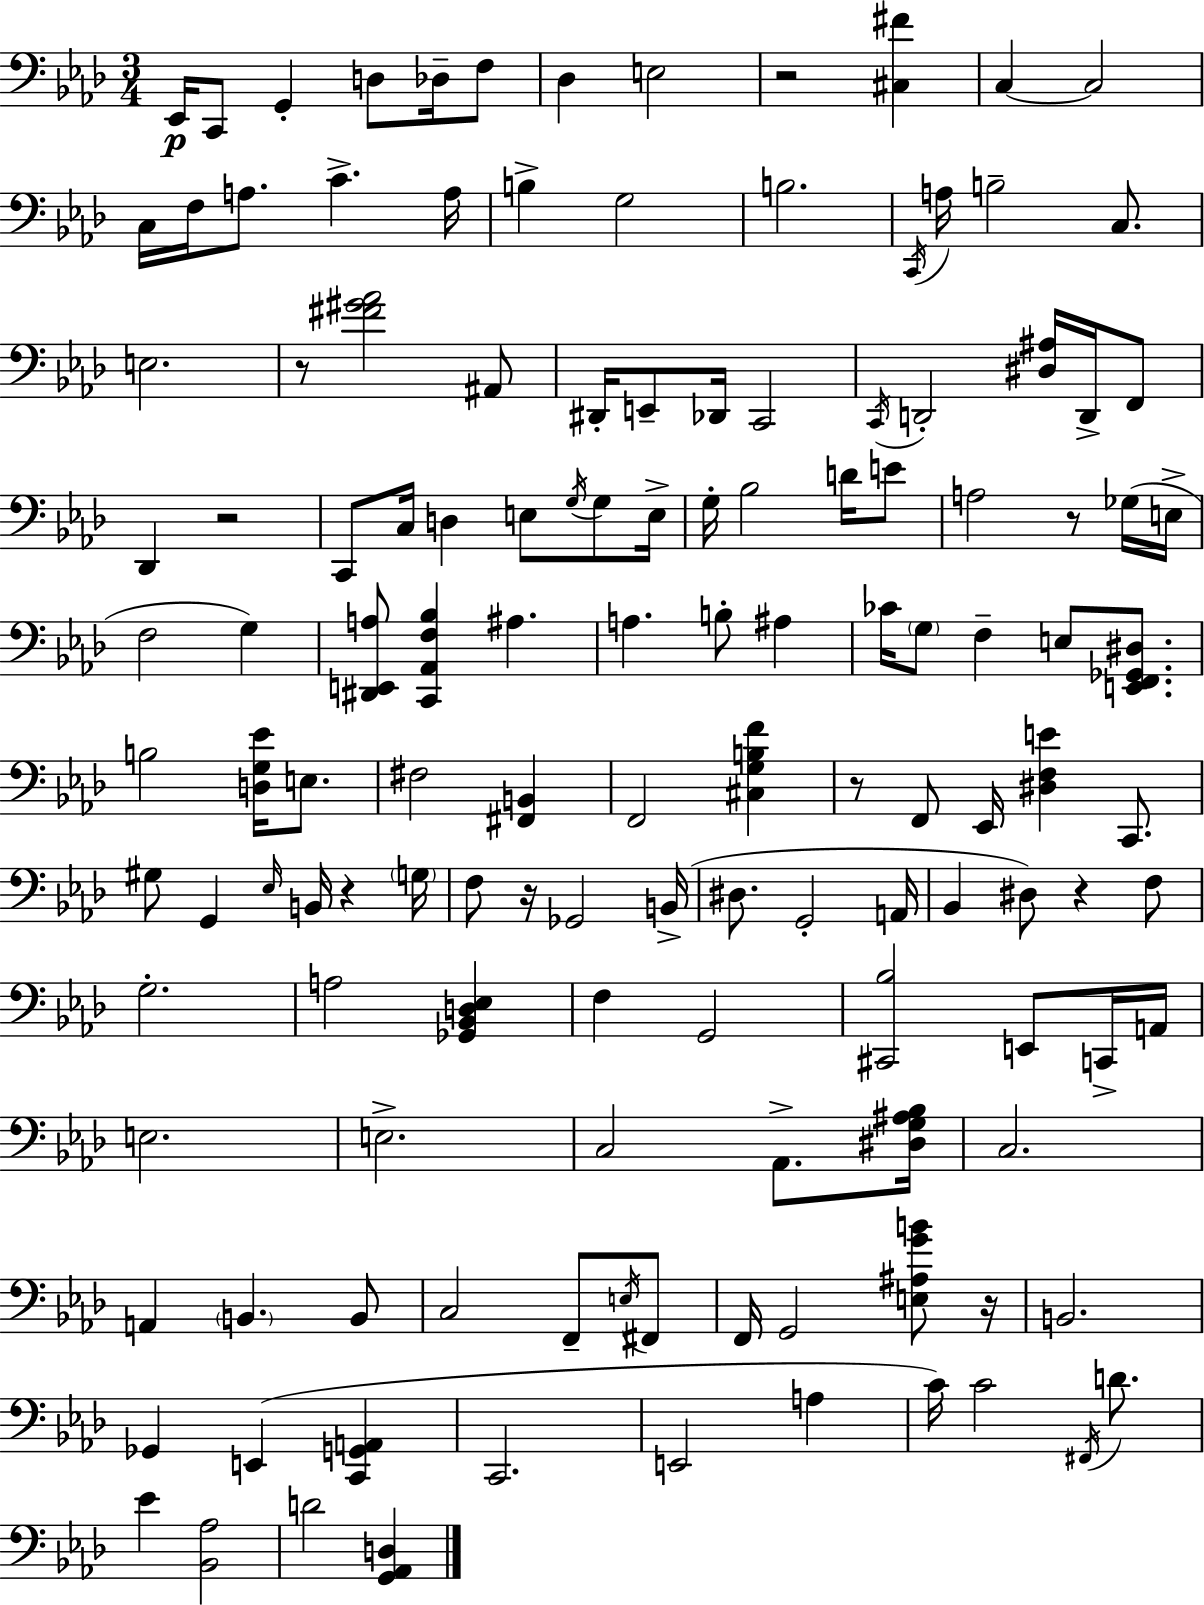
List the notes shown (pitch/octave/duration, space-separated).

Eb2/s C2/e G2/q D3/e Db3/s F3/e Db3/q E3/h R/h [C#3,F#4]/q C3/q C3/h C3/s F3/s A3/e. C4/q. A3/s B3/q G3/h B3/h. {C2/s} A3/s B3/h C3/e. E3/h. R/e [F#4,G#4,Ab4]/h A#2/e D#2/s E2/e Db2/s C2/h {C2/s} D2/h [D#3,A#3]/s D2/s F2/e Db2/q R/h C2/e C3/s D3/q E3/e {G3/s} G3/e E3/s G3/s Bb3/h D4/s E4/e A3/h R/e Gb3/s E3/s F3/h G3/q [D#2,E2,A3]/e [C2,Ab2,F3,Bb3]/q A#3/q. A3/q. B3/e A#3/q Cb4/s G3/e F3/q E3/e [E2,F2,Gb2,D#3]/e. B3/h [D3,G3,Eb4]/s E3/e. F#3/h [F#2,B2]/q F2/h [C#3,G3,B3,F4]/q R/e F2/e Eb2/s [D#3,F3,E4]/q C2/e. G#3/e G2/q {Eb3/s} B2/s R/q G3/s F3/e R/s Gb2/h B2/s D#3/e. G2/h A2/s Bb2/q D#3/e R/q F3/e G3/h. A3/h [Gb2,Bb2,D3,Eb3]/q F3/q G2/h [C#2,Bb3]/h E2/e C2/s A2/s E3/h. E3/h. C3/h Ab2/e. [D#3,G3,A#3,Bb3]/s C3/h. A2/q B2/q. B2/e C3/h F2/e {E3/s} F#2/e F2/s G2/h [E3,A#3,G4,B4]/e R/s B2/h. Gb2/q E2/q [C2,G2,A2]/q C2/h. E2/h A3/q C4/s C4/h {F#2/s} D4/e. Eb4/q [Bb2,Ab3]/h D4/h [G2,Ab2,D3]/q